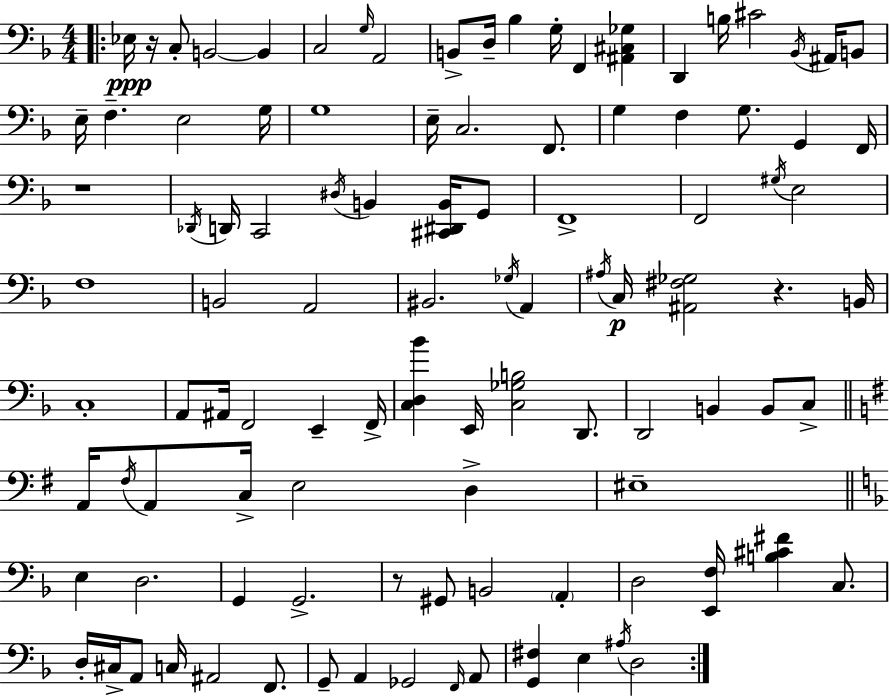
{
  \clef bass
  \numericTimeSignature
  \time 4/4
  \key f \major
  \repeat volta 2 { \bar ".|:" ees16\ppp r16 c8-. b,2~ b,4 | c2 \grace { g16 } a,2 | b,8-> d16-- bes4 g16-. f,4 <ais, cis ges>4 | d,4 b16 cis'2 \acciaccatura { bes,16 } ais,16 b,8 | \break e16-- f4.-- e2 g16 | g1 | e16-- c2. f,8. | g4 f4 g8. g,4 f,16 | \break r1 | \acciaccatura { des,16 } d,16 c,2 \acciaccatura { dis16 } b,4 <cis, dis, b,>16 g,8 | f,1-> | f,2 \acciaccatura { gis16 } e2 | \break f1 | b,2 a,2 | bis,2. \acciaccatura { ges16 } a,4 | \acciaccatura { ais16 } c16\p <ais, fis ges>2 r4. b,16 | \break c1-. | a,8 ais,16 f,2 e,4-- f,16-> | <c d bes'>4 e,16 <c ges b>2 d,8. | d,2 b,4 b,8 c8-> | \break \bar "||" \break \key g \major a,16 \acciaccatura { fis16 } a,8 c16-> e2 d4-> | eis1-- | \bar "||" \break \key d \minor e4 d2. | g,4 g,2.-> | r8 gis,8 b,2 \parenthesize a,4-. | d2 <e, f>16 <b cis' fis'>4 c8. | \break d16-. cis16-> a,8 c16 ais,2 f,8. | g,8-- a,4 ges,2 \grace { f,16 } a,8 | <g, fis>4 e4 \acciaccatura { ais16 } d2 | }
}